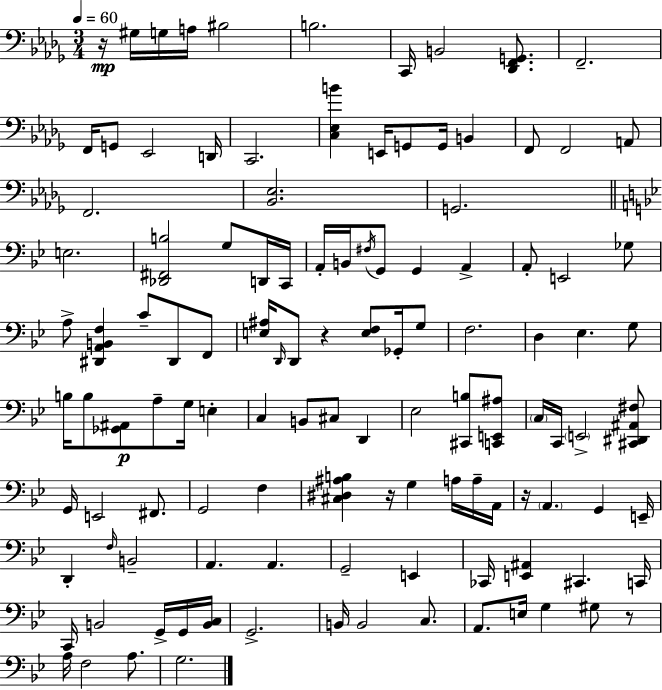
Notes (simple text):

R/s G#3/s G3/s A3/s B#3/h B3/h. C2/s B2/h [Db2,F2,G2]/e. F2/h. F2/s G2/e Eb2/h D2/s C2/h. [C3,Eb3,B4]/q E2/s G2/e G2/s B2/q F2/e F2/h A2/e F2/h. [Bb2,Eb3]/h. G2/h. E3/h. [Db2,F#2,B3]/h G3/e D2/s C2/s A2/s B2/s {F#3/s} G2/e G2/q A2/q A2/e E2/h Gb3/e A3/e [D#2,A2,B2,F3]/q C4/e D#2/e F2/e [E3,A#3]/s {D2/s} D2/e R/q [E3,F3]/e Gb2/s G3/e F3/h. D3/q Eb3/q. G3/e B3/s B3/e [Gb2,A#2]/e A3/e G3/s E3/q C3/q B2/e C#3/e D2/q Eb3/h [C#2,B3]/e [C2,E2,A#3]/e C3/s C2/s E2/h [C#2,D#2,A#2,F#3]/e G2/s E2/h F#2/e. G2/h F3/q [C#3,D#3,A#3,B3]/q R/s G3/q A3/s A3/s A2/s R/s A2/q. G2/q E2/s D2/q {F3/s} B2/h A2/q. A2/q. G2/h E2/q Cb2/s [E2,A#2]/q C#2/q. C2/s C2/s B2/h G2/s G2/s [B2,C3]/s G2/h. B2/s B2/h C3/e. A2/e. E3/s G3/q G#3/e R/e A3/s F3/h A3/e. G3/h.